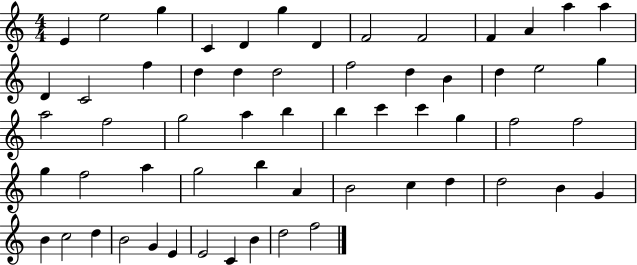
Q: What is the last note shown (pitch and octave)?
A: F5